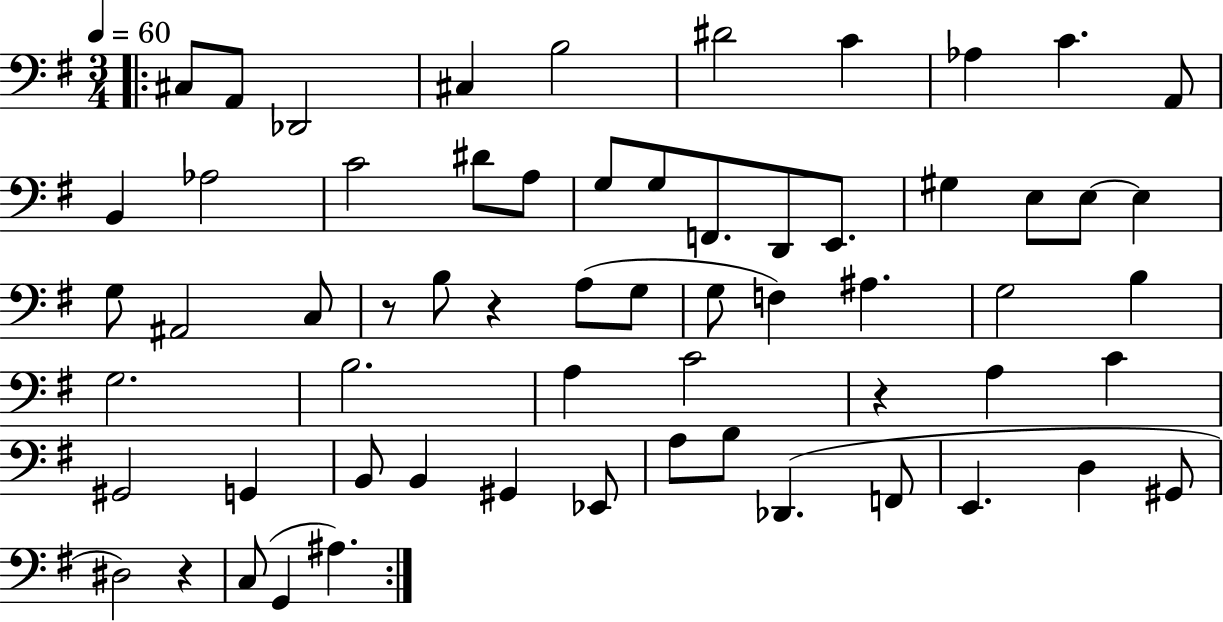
{
  \clef bass
  \numericTimeSignature
  \time 3/4
  \key g \major
  \tempo 4 = 60
  \repeat volta 2 { \bar ".|:" cis8 a,8 des,2 | cis4 b2 | dis'2 c'4 | aes4 c'4. a,8 | \break b,4 aes2 | c'2 dis'8 a8 | g8 g8 f,8. d,8 e,8. | gis4 e8 e8~ e4 | \break g8 ais,2 c8 | r8 b8 r4 a8( g8 | g8 f4) ais4. | g2 b4 | \break g2. | b2. | a4 c'2 | r4 a4 c'4 | \break gis,2 g,4 | b,8 b,4 gis,4 ees,8 | a8 b8 des,4.( f,8 | e,4. d4 gis,8 | \break dis2) r4 | c8( g,4 ais4.) | }
}